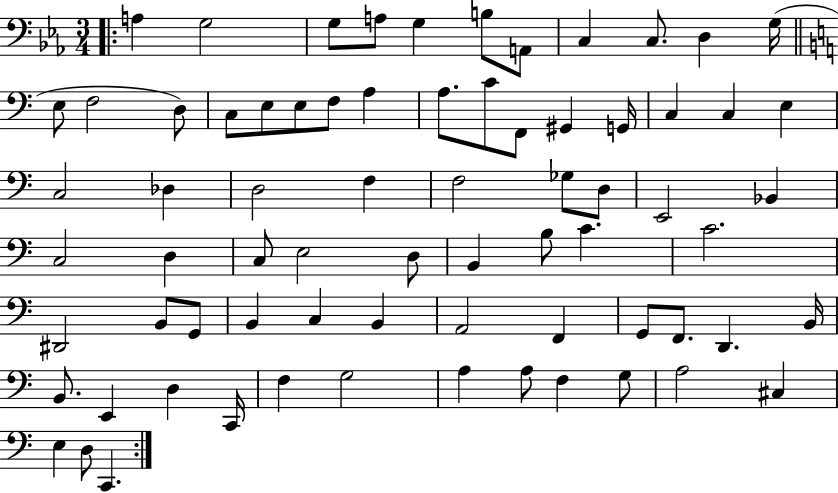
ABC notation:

X:1
T:
M:3/4
L:1/8
K:Eb clef=bass
|: =A,2 G,4 | G, =A, G,2 =B, =A,, | C,2 C,3/2 D,2 (G,/2 ||
K:C clef=bass
E, F,4 D,) | C, E, E, F, A,2 | A,3/2 C F,, ^G,,2 =G,,/2 | C,2 C,2 E,2 |
C,4 _D,2 | D,4 F,2 | F,4 _G, D, | E,,4 _B,,2 |
C,4 D,2 | C, E,4 D, | B,,2 B, C3 | C6 |
^D,,4 B,, G,, | B,,2 C,2 B,,2 | A,,4 F,,2 | G,, F,,3/2 D,,3 B,,/2 |
B,,3/2 E,,2 D,2 C,,/2 | F,2 G,4 | A,2 A, F,2 G, | A,4 ^C,2 |
E,2 D, C,,3 :|